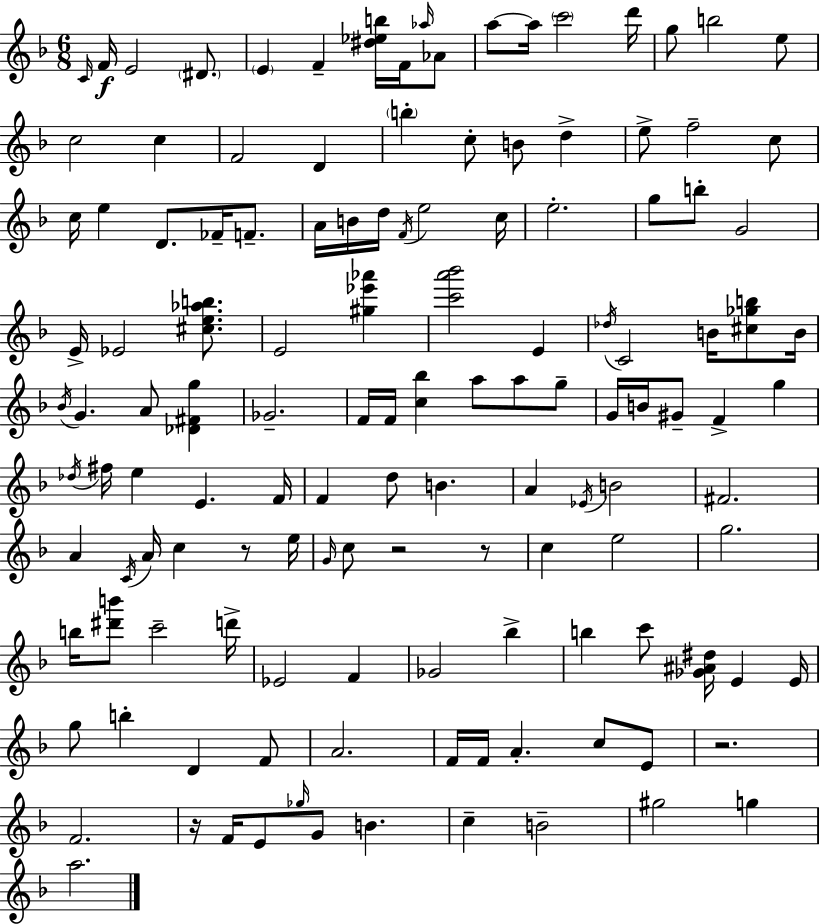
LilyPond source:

{
  \clef treble
  \numericTimeSignature
  \time 6/8
  \key f \major
  \grace { c'16 }\f f'16 e'2 \parenthesize dis'8. | \parenthesize e'4 f'4-- <dis'' ees'' b''>16 f'16 \grace { aes''16 } aes'8 | a''8~ a''16 \parenthesize c'''2 d'''16 | g''8 b''2 e''8 | \break c''2 c''4 | f'2 d'4 | \parenthesize b''4-. c''8-. b'8 d''4-> | e''8-> f''2-- c''8 | \break c''16 e''4 d'8. fes'16-- f'8.-- | a'16 b'16 d''16 \acciaccatura { f'16 } e''2 c''16 | e''2.-. | g''8 b''8-. g'2 | \break e'16-> ees'2 <cis'' e'' aes'' b''>8. | e'2 <gis'' ees''' aes'''>4 | <c''' a''' bes'''>2 e'4 | \acciaccatura { des''16 } c'2 b'16 <cis'' ges'' b''>8 b'16 | \break \acciaccatura { bes'16 } g'4. a'8 <des' fis' g''>4 | ges'2.-- | f'16 f'16 <c'' bes''>4 a''8 a''8 g''8-- | g'16 b'16 gis'8-- f'4-> g''4 | \break \acciaccatura { des''16 } fis''16 e''4 e'4. f'16 | f'4 d''8 b'4. | a'4 \acciaccatura { ees'16 } b'2 | fis'2. | \break a'4 \acciaccatura { c'16 } a'16 c''4 r8 e''16 | \grace { g'16 } c''8 r2 r8 | c''4 e''2 | g''2. | \break b''16 <dis''' b'''>8 c'''2-- d'''16-> | ees'2 f'4 | ges'2 bes''4-> | b''4 c'''8 <ges' ais' dis''>16 e'4 e'16 | \break g''8 b''4-. d'4 f'8 | a'2. | f'16 f'16 a'4.-. c''8 e'8 | r2. | \break f'2. | r16 f'16 e'8 \grace { ges''16 } g'8 b'4. | c''4-- b'2-- | gis''2 g''4 | \break a''2. | \bar "|."
}